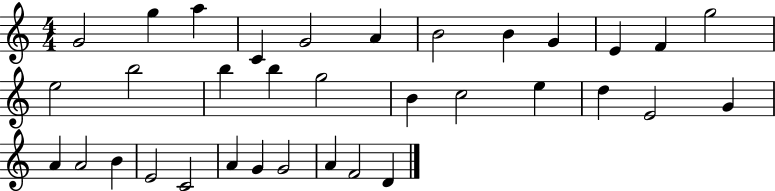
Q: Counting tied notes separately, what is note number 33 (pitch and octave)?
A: F4